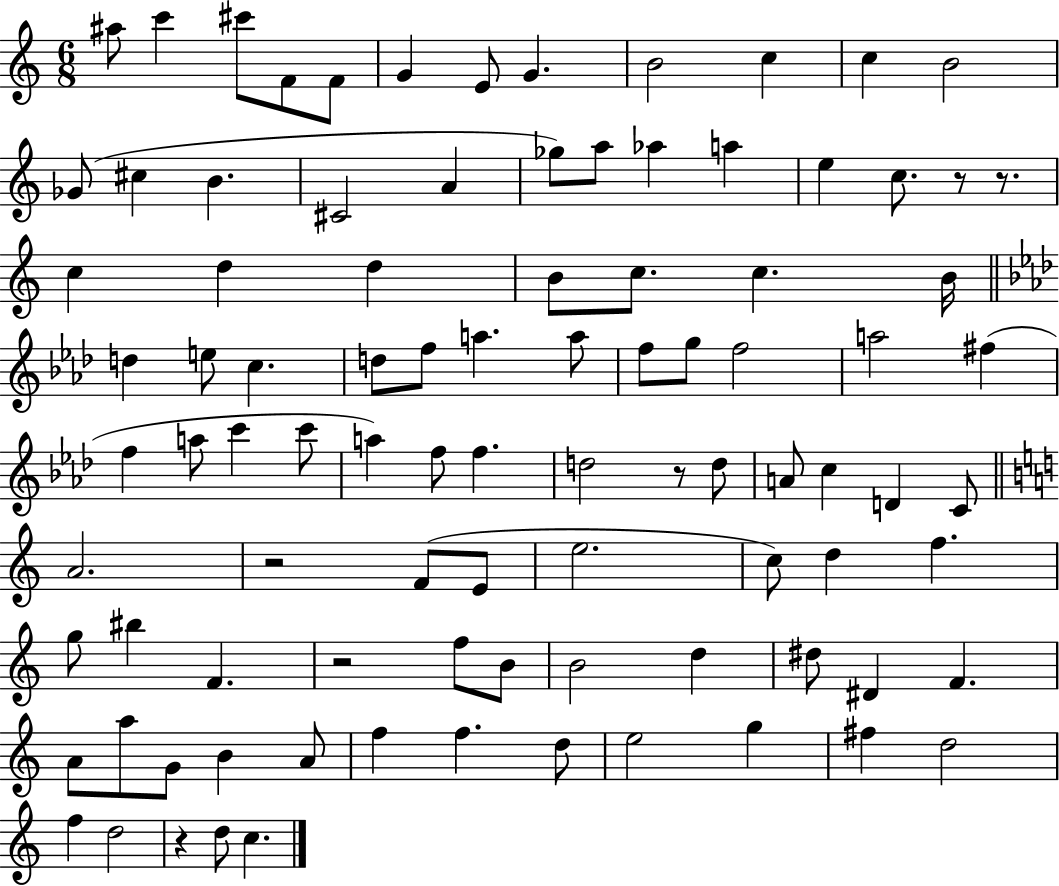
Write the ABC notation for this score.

X:1
T:
M:6/8
L:1/8
K:C
^a c'2 ^c' F F | G2 E G3 | B4 c2 | c2 B4 |
(_G ^c2 B3 | ^C4 A2 | _g) a _a2 =a2 | e2 c3/2 z z3/2 |
c2 d2 d2 | B c3/2 c3 B/2 ||
K:Fm
=d2 =e c3 | =d f =a3 =a | f g f4 | =a4 (^f2 |
f2 =a c'2 c' | =a2) f f3 | =d4 z =d | =A c2 =D2 C ||
K:Am
A6 | z4 (F E | e6 | c) d2 f3 |
g ^b2 F3 | z4 f B | B4 d2 | ^d ^D2 F3 |
A a G B2 A | f2 f3 d | e4 g2 | ^f2 d4 |
f2 d4 | z2 d c3 |]